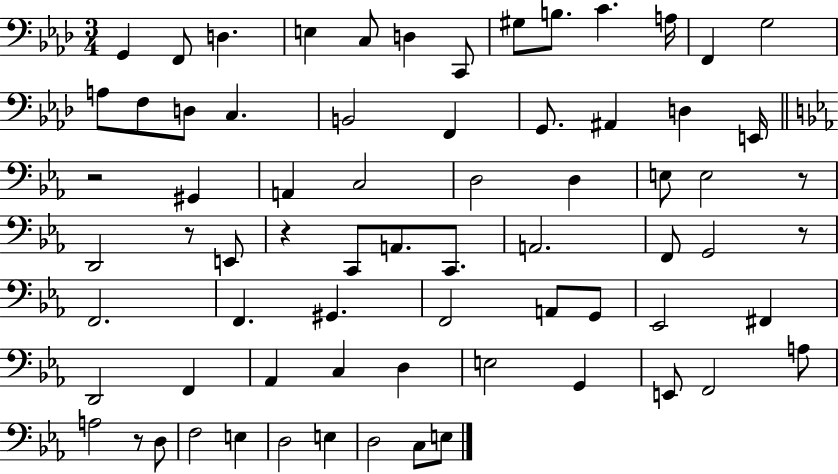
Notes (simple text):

G2/q F2/e D3/q. E3/q C3/e D3/q C2/e G#3/e B3/e. C4/q. A3/s F2/q G3/h A3/e F3/e D3/e C3/q. B2/h F2/q G2/e. A#2/q D3/q E2/s R/h G#2/q A2/q C3/h D3/h D3/q E3/e E3/h R/e D2/h R/e E2/e R/q C2/e A2/e. C2/e. A2/h. F2/e G2/h R/e F2/h. F2/q. G#2/q. F2/h A2/e G2/e Eb2/h F#2/q D2/h F2/q Ab2/q C3/q D3/q E3/h G2/q E2/e F2/h A3/e A3/h R/e D3/e F3/h E3/q D3/h E3/q D3/h C3/e E3/e